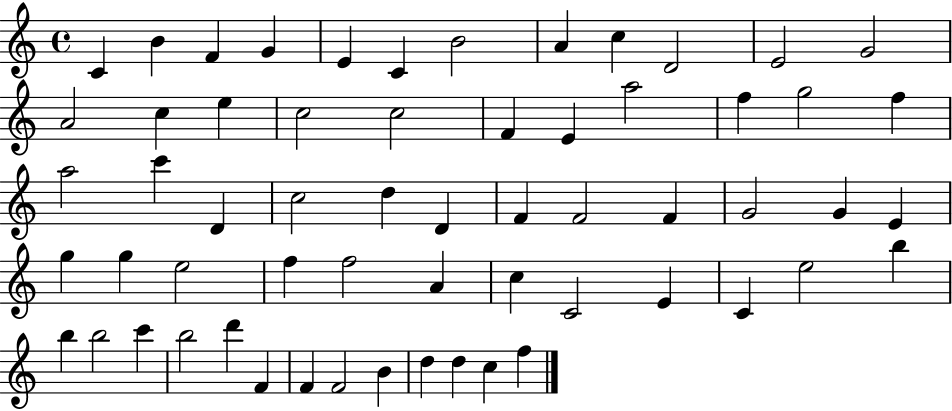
C4/q B4/q F4/q G4/q E4/q C4/q B4/h A4/q C5/q D4/h E4/h G4/h A4/h C5/q E5/q C5/h C5/h F4/q E4/q A5/h F5/q G5/h F5/q A5/h C6/q D4/q C5/h D5/q D4/q F4/q F4/h F4/q G4/h G4/q E4/q G5/q G5/q E5/h F5/q F5/h A4/q C5/q C4/h E4/q C4/q E5/h B5/q B5/q B5/h C6/q B5/h D6/q F4/q F4/q F4/h B4/q D5/q D5/q C5/q F5/q